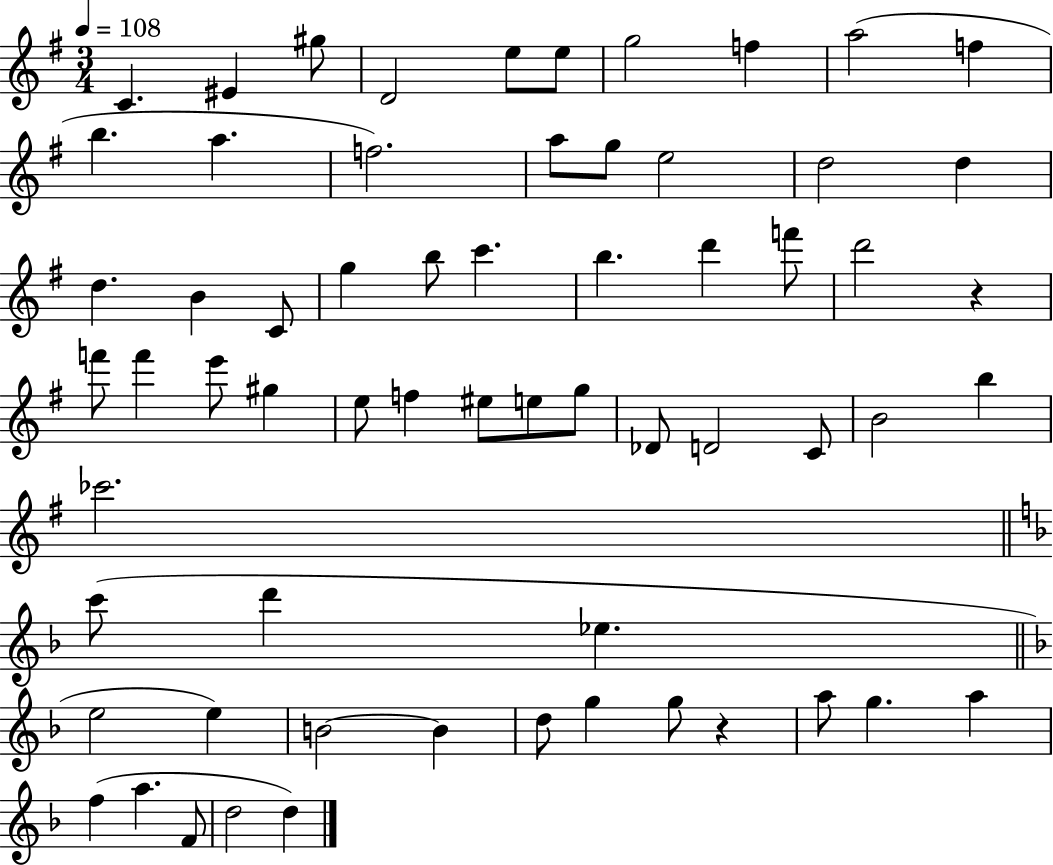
{
  \clef treble
  \numericTimeSignature
  \time 3/4
  \key g \major
  \tempo 4 = 108
  c'4. eis'4 gis''8 | d'2 e''8 e''8 | g''2 f''4 | a''2( f''4 | \break b''4. a''4. | f''2.) | a''8 g''8 e''2 | d''2 d''4 | \break d''4. b'4 c'8 | g''4 b''8 c'''4. | b''4. d'''4 f'''8 | d'''2 r4 | \break f'''8 f'''4 e'''8 gis''4 | e''8 f''4 eis''8 e''8 g''8 | des'8 d'2 c'8 | b'2 b''4 | \break ces'''2. | \bar "||" \break \key f \major c'''8( d'''4 ees''4. | \bar "||" \break \key d \minor e''2 e''4) | b'2~ b'4 | d''8 g''4 g''8 r4 | a''8 g''4. a''4 | \break f''4( a''4. f'8 | d''2 d''4) | \bar "|."
}